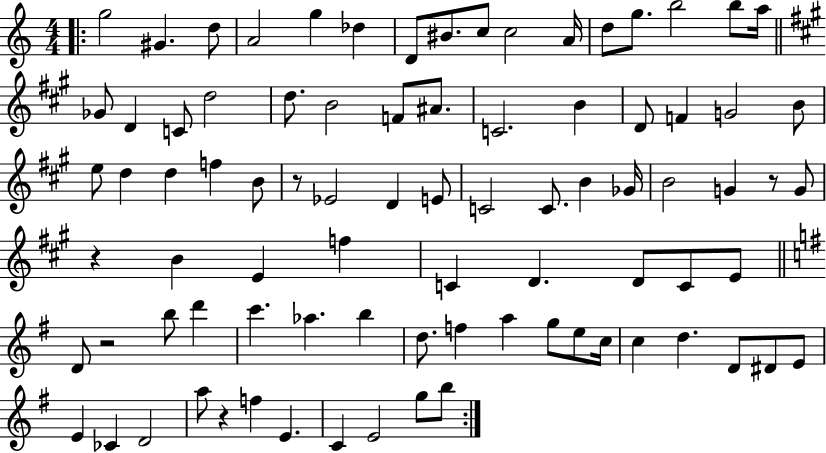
G5/h G#4/q. D5/e A4/h G5/q Db5/q D4/e B#4/e. C5/e C5/h A4/s D5/e G5/e. B5/h B5/e A5/s Gb4/e D4/q C4/e D5/h D5/e. B4/h F4/e A#4/e. C4/h. B4/q D4/e F4/q G4/h B4/e E5/e D5/q D5/q F5/q B4/e R/e Eb4/h D4/q E4/e C4/h C4/e. B4/q Gb4/s B4/h G4/q R/e G4/e R/q B4/q E4/q F5/q C4/q D4/q. D4/e C4/e E4/e D4/e R/h B5/e D6/q C6/q. Ab5/q. B5/q D5/e. F5/q A5/q G5/e E5/e C5/s C5/q D5/q. D4/e D#4/e E4/e E4/q Cb4/q D4/h A5/e R/q F5/q E4/q. C4/q E4/h G5/e B5/e